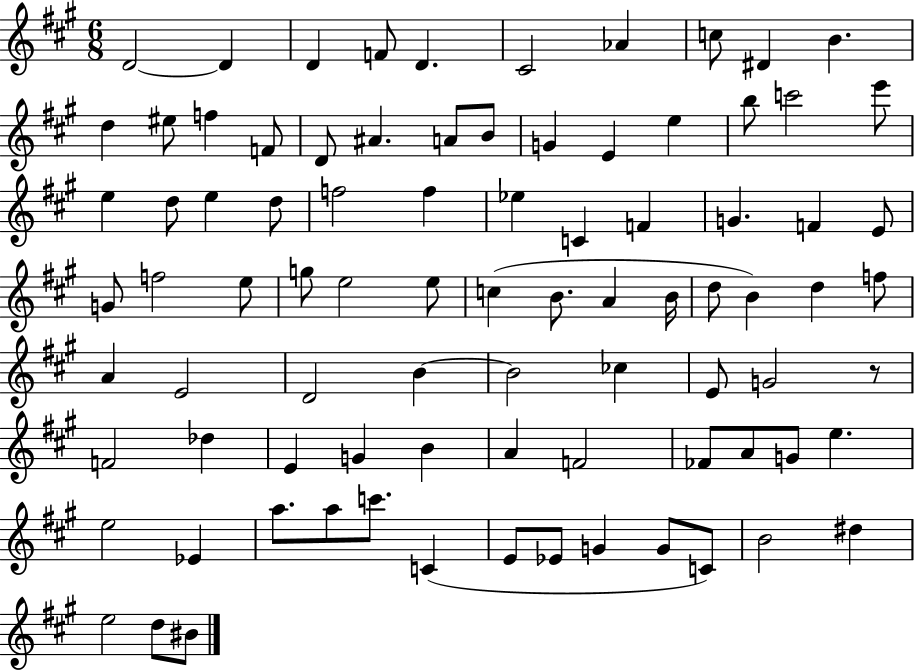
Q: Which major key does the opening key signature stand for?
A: A major